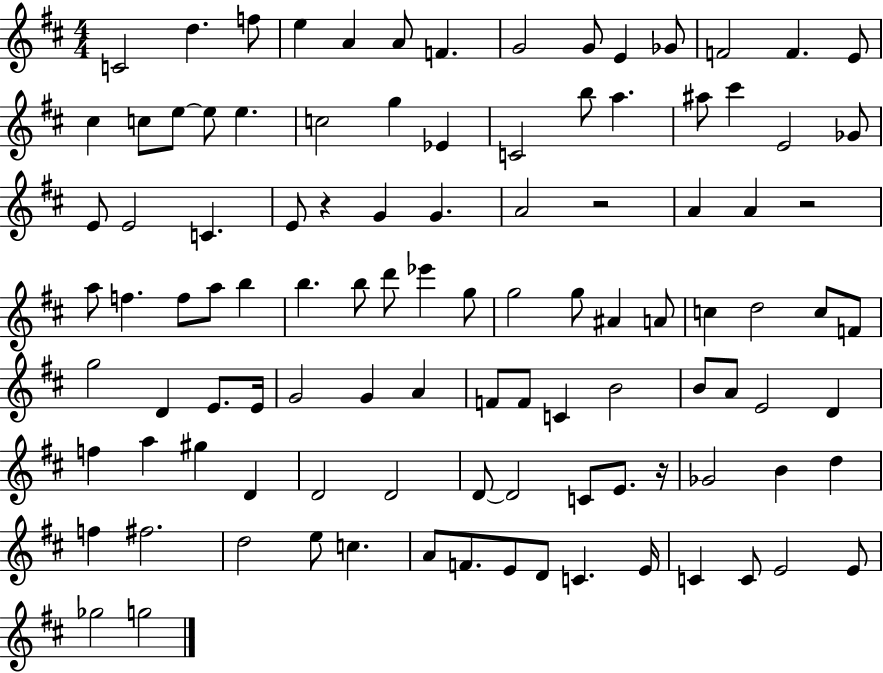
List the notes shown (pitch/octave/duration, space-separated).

C4/h D5/q. F5/e E5/q A4/q A4/e F4/q. G4/h G4/e E4/q Gb4/e F4/h F4/q. E4/e C#5/q C5/e E5/e E5/e E5/q. C5/h G5/q Eb4/q C4/h B5/e A5/q. A#5/e C#6/q E4/h Gb4/e E4/e E4/h C4/q. E4/e R/q G4/q G4/q. A4/h R/h A4/q A4/q R/h A5/e F5/q. F5/e A5/e B5/q B5/q. B5/e D6/e Eb6/q G5/e G5/h G5/e A#4/q A4/e C5/q D5/h C5/e F4/e G5/h D4/q E4/e. E4/s G4/h G4/q A4/q F4/e F4/e C4/q B4/h B4/e A4/e E4/h D4/q F5/q A5/q G#5/q D4/q D4/h D4/h D4/e D4/h C4/e E4/e. R/s Gb4/h B4/q D5/q F5/q F#5/h. D5/h E5/e C5/q. A4/e F4/e. E4/e D4/e C4/q. E4/s C4/q C4/e E4/h E4/e Gb5/h G5/h